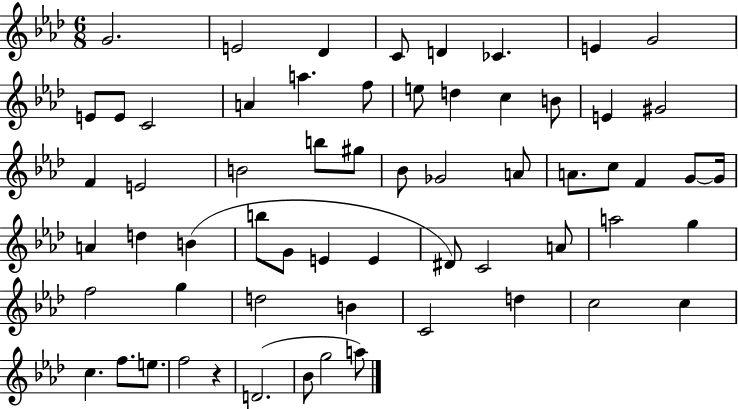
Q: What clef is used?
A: treble